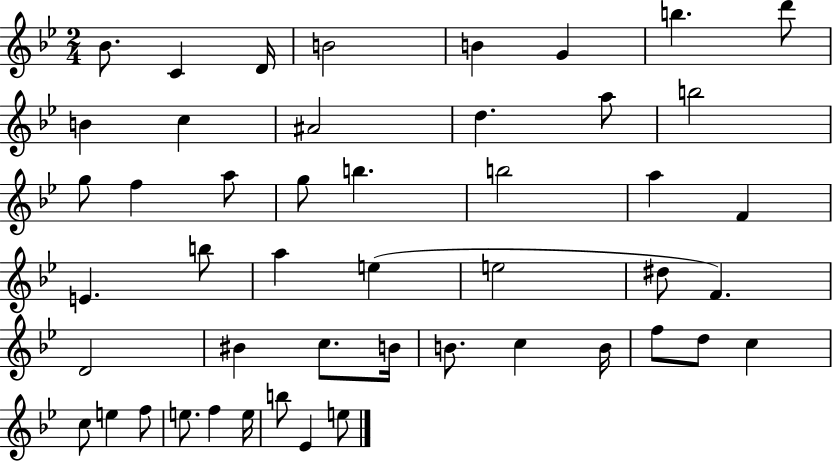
Bb4/e. C4/q D4/s B4/h B4/q G4/q B5/q. D6/e B4/q C5/q A#4/h D5/q. A5/e B5/h G5/e F5/q A5/e G5/e B5/q. B5/h A5/q F4/q E4/q. B5/e A5/q E5/q E5/h D#5/e F4/q. D4/h B#4/q C5/e. B4/s B4/e. C5/q B4/s F5/e D5/e C5/q C5/e E5/q F5/e E5/e. F5/q E5/s B5/e Eb4/q E5/e